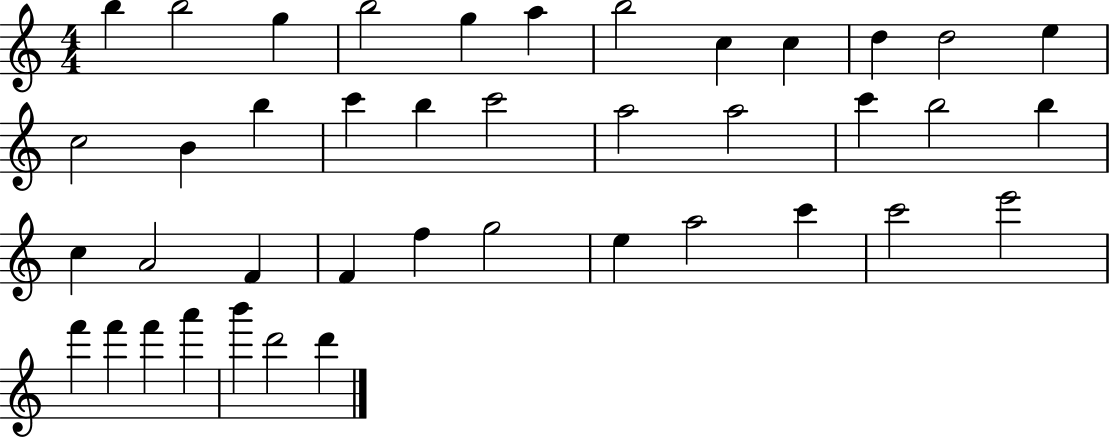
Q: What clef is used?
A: treble